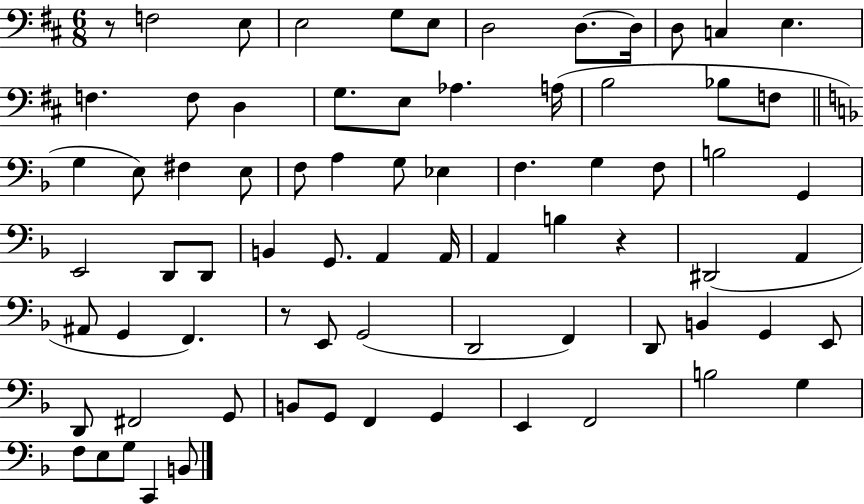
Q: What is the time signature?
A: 6/8